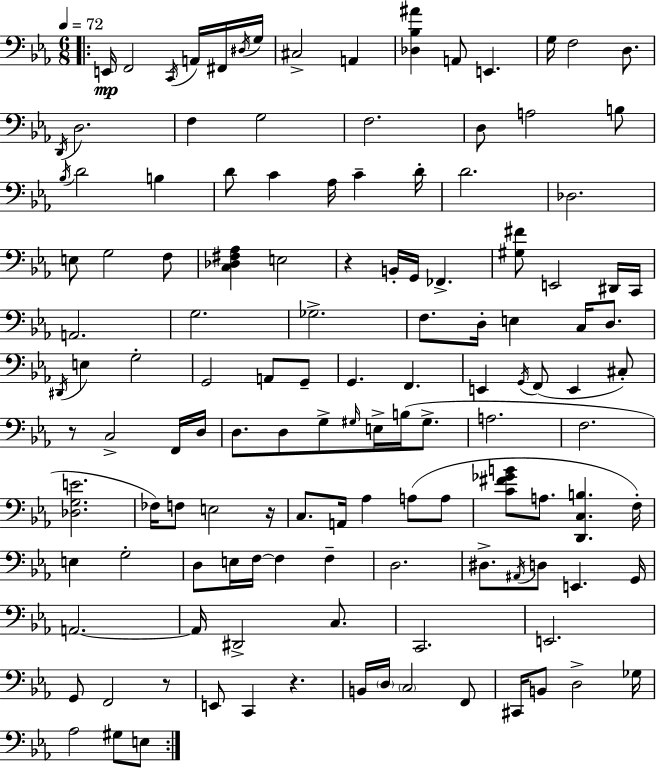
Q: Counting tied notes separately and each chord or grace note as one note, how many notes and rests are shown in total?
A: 130